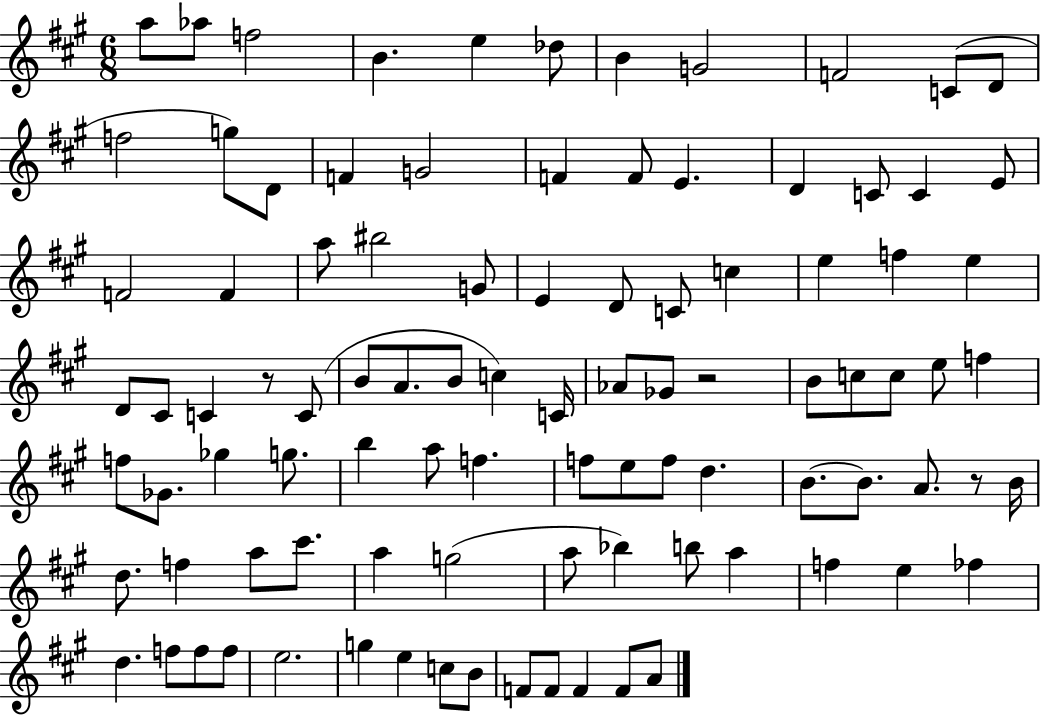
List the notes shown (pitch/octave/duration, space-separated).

A5/e Ab5/e F5/h B4/q. E5/q Db5/e B4/q G4/h F4/h C4/e D4/e F5/h G5/e D4/e F4/q G4/h F4/q F4/e E4/q. D4/q C4/e C4/q E4/e F4/h F4/q A5/e B#5/h G4/e E4/q D4/e C4/e C5/q E5/q F5/q E5/q D4/e C#4/e C4/q R/e C4/e B4/e A4/e. B4/e C5/q C4/s Ab4/e Gb4/e R/h B4/e C5/e C5/e E5/e F5/q F5/e Gb4/e. Gb5/q G5/e. B5/q A5/e F5/q. F5/e E5/e F5/e D5/q. B4/e. B4/e. A4/e. R/e B4/s D5/e. F5/q A5/e C#6/e. A5/q G5/h A5/e Bb5/q B5/e A5/q F5/q E5/q Fb5/q D5/q. F5/e F5/e F5/e E5/h. G5/q E5/q C5/e B4/e F4/e F4/e F4/q F4/e A4/e